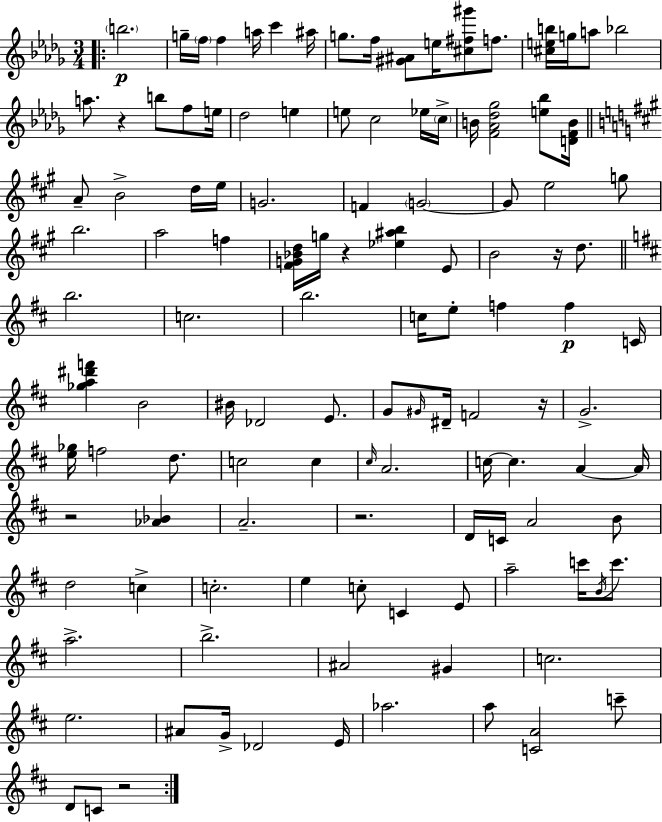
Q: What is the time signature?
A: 3/4